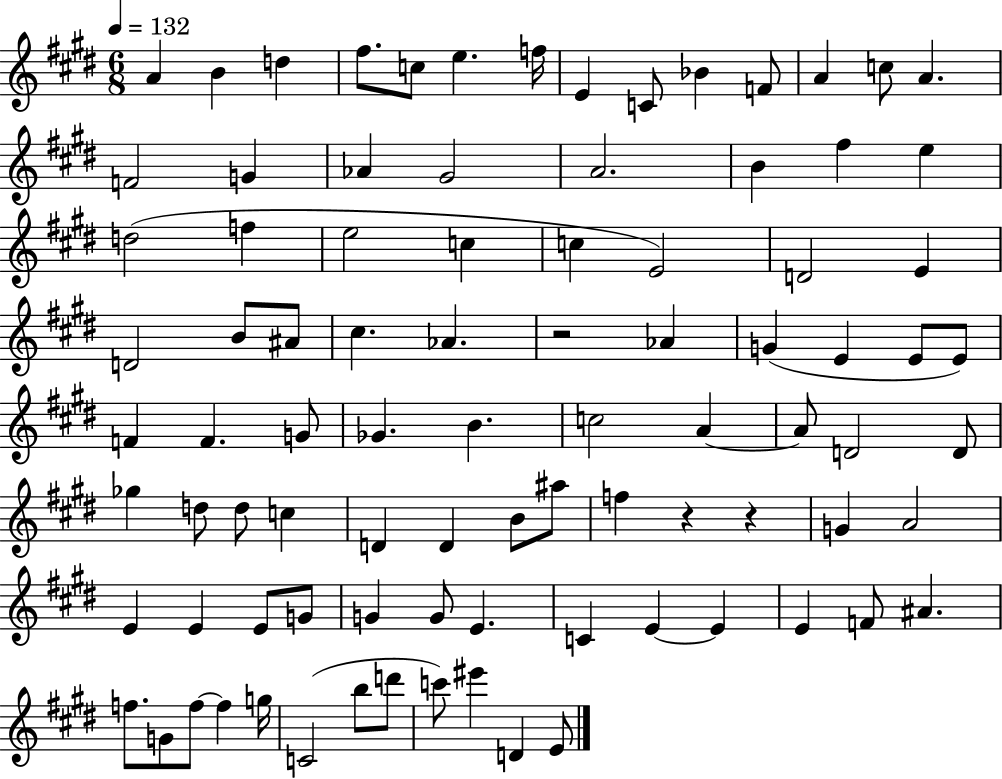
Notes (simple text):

A4/q B4/q D5/q F#5/e. C5/e E5/q. F5/s E4/q C4/e Bb4/q F4/e A4/q C5/e A4/q. F4/h G4/q Ab4/q G#4/h A4/h. B4/q F#5/q E5/q D5/h F5/q E5/h C5/q C5/q E4/h D4/h E4/q D4/h B4/e A#4/e C#5/q. Ab4/q. R/h Ab4/q G4/q E4/q E4/e E4/e F4/q F4/q. G4/e Gb4/q. B4/q. C5/h A4/q A4/e D4/h D4/e Gb5/q D5/e D5/e C5/q D4/q D4/q B4/e A#5/e F5/q R/q R/q G4/q A4/h E4/q E4/q E4/e G4/e G4/q G4/e E4/q. C4/q E4/q E4/q E4/q F4/e A#4/q. F5/e. G4/e F5/e F5/q G5/s C4/h B5/e D6/e C6/e E#6/q D4/q E4/e